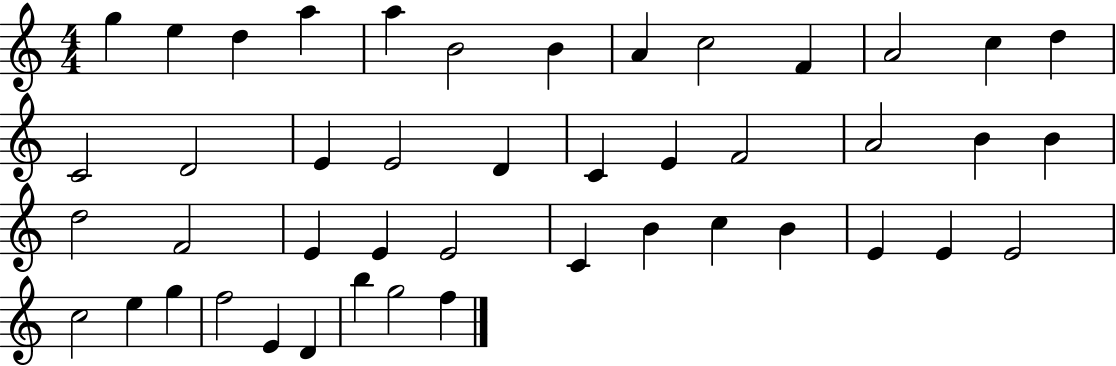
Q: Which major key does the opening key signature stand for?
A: C major